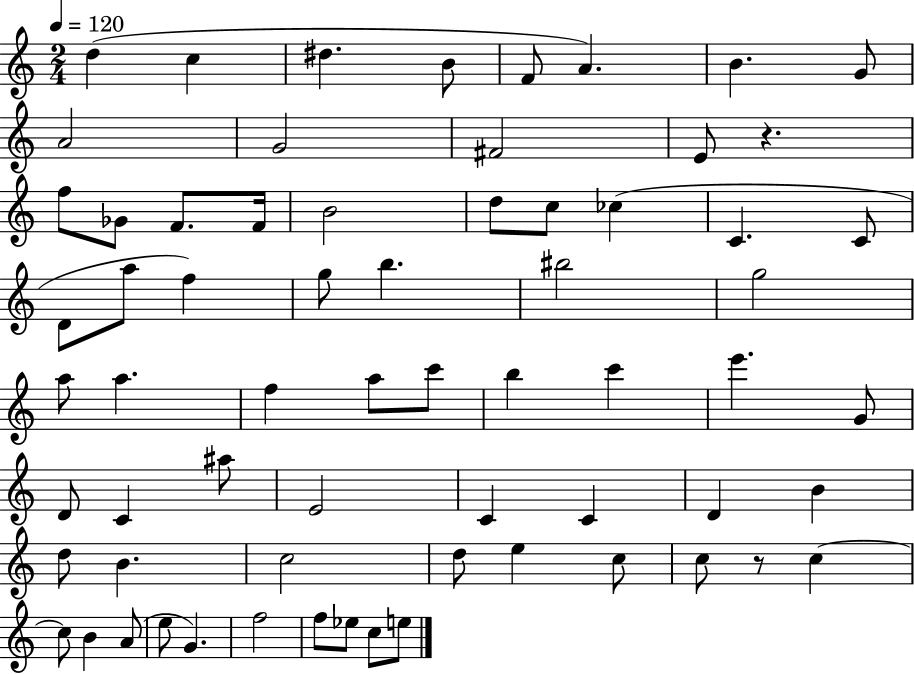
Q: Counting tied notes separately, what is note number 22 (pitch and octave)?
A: C4